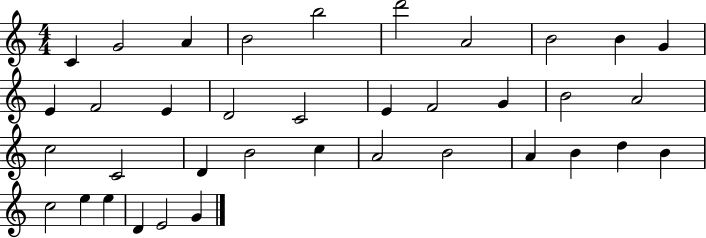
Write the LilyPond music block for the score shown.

{
  \clef treble
  \numericTimeSignature
  \time 4/4
  \key c \major
  c'4 g'2 a'4 | b'2 b''2 | d'''2 a'2 | b'2 b'4 g'4 | \break e'4 f'2 e'4 | d'2 c'2 | e'4 f'2 g'4 | b'2 a'2 | \break c''2 c'2 | d'4 b'2 c''4 | a'2 b'2 | a'4 b'4 d''4 b'4 | \break c''2 e''4 e''4 | d'4 e'2 g'4 | \bar "|."
}